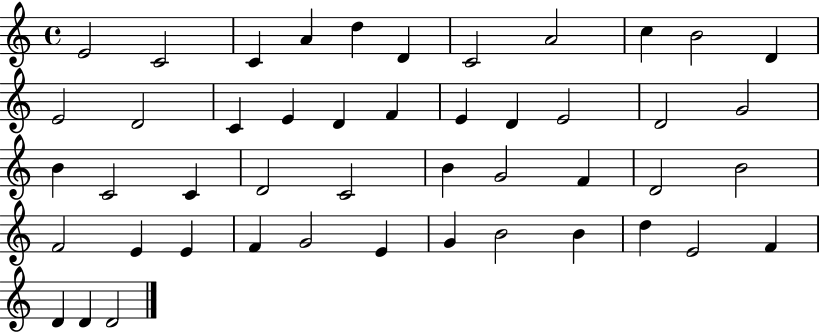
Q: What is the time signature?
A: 4/4